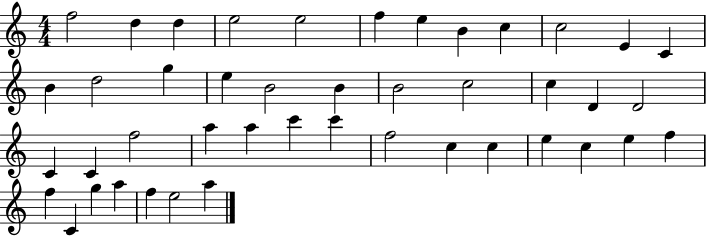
X:1
T:
M:4/4
L:1/8
K:C
f4 d2 d2 | e4 e4 | f2 e2 B2 c2 | c4 E2 C2 |
B2 d4 g2 | e2 B4 B2 | B4 c4 | c2 D2 D4 |
C2 C2 f4 | a2 a2 c'2 c'2 | f4 c2 c2 | e2 c2 e2 f2 |
f2 C2 g2 a2 | f2 e4 a2 |]